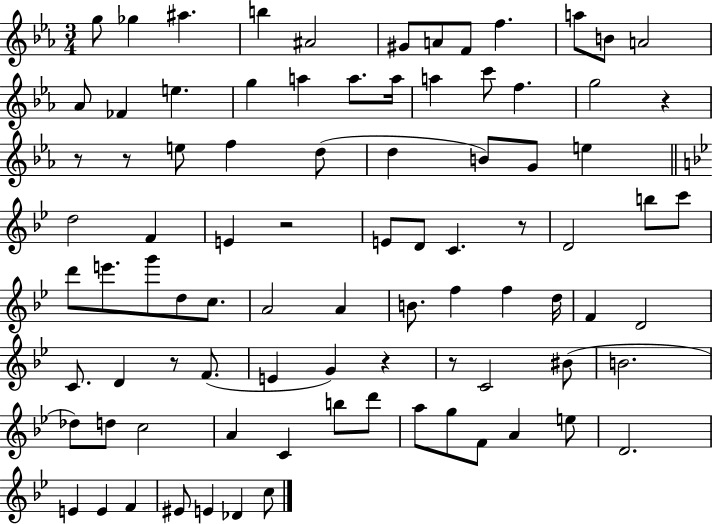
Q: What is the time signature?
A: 3/4